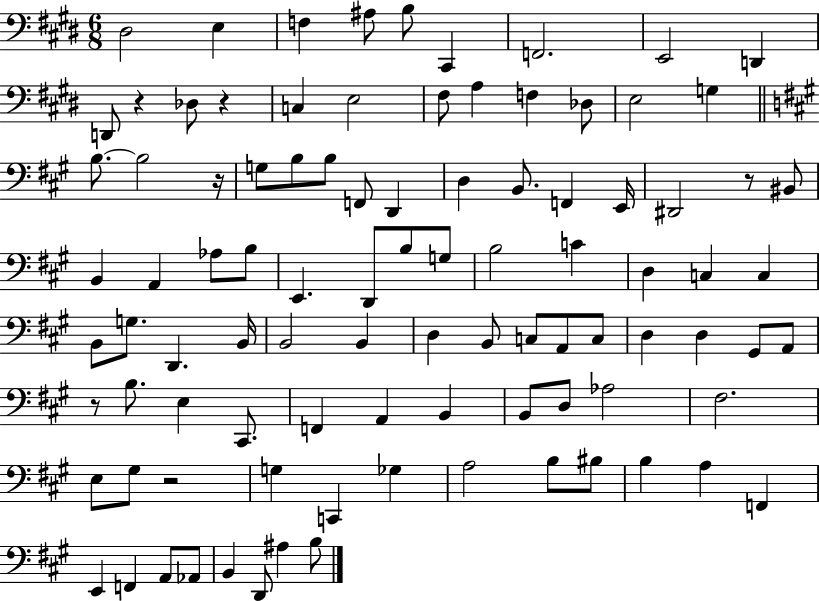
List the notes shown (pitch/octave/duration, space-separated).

D#3/h E3/q F3/q A#3/e B3/e C#2/q F2/h. E2/h D2/q D2/e R/q Db3/e R/q C3/q E3/h F#3/e A3/q F3/q Db3/e E3/h G3/q B3/e. B3/h R/s G3/e B3/e B3/e F2/e D2/q D3/q B2/e. F2/q E2/s D#2/h R/e B#2/e B2/q A2/q Ab3/e B3/e E2/q. D2/e B3/e G3/e B3/h C4/q D3/q C3/q C3/q B2/e G3/e. D2/q. B2/s B2/h B2/q D3/q B2/e C3/e A2/e C3/e D3/q D3/q G#2/e A2/e R/e B3/e. E3/q C#2/e. F2/q A2/q B2/q B2/e D3/e Ab3/h F#3/h. E3/e G#3/e R/h G3/q C2/q Gb3/q A3/h B3/e B#3/e B3/q A3/q F2/q E2/q F2/q A2/e Ab2/e B2/q D2/e A#3/q B3/e